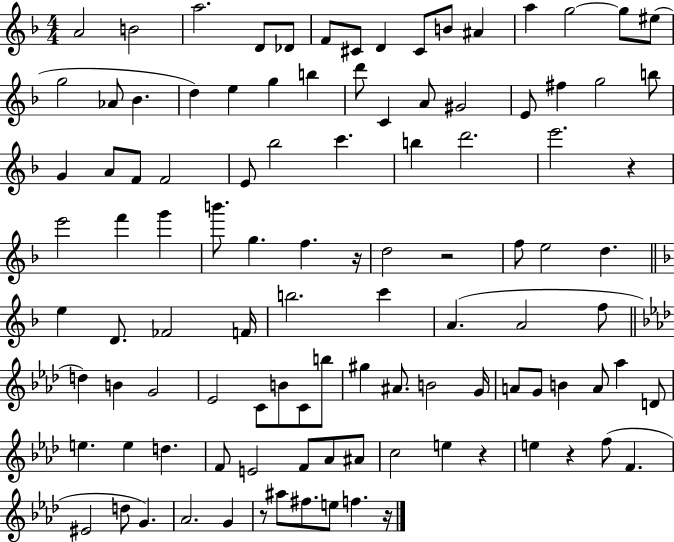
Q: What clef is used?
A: treble